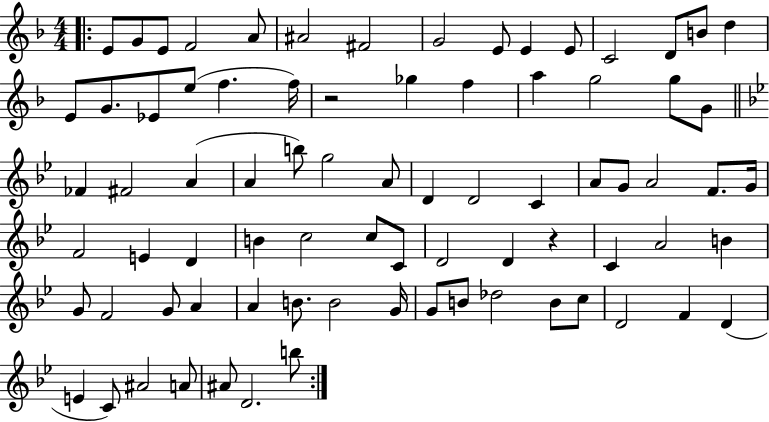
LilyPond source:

{
  \clef treble
  \numericTimeSignature
  \time 4/4
  \key f \major
  \repeat volta 2 { \bar ".|:" e'8 g'8 e'8 f'2 a'8 | ais'2 fis'2 | g'2 e'8 e'4 e'8 | c'2 d'8 b'8 d''4 | \break e'8 g'8. ees'8 e''8( f''4. f''16) | r2 ges''4 f''4 | a''4 g''2 g''8 g'8 | \bar "||" \break \key bes \major fes'4 fis'2 a'4( | a'4 b''8) g''2 a'8 | d'4 d'2 c'4 | a'8 g'8 a'2 f'8. g'16 | \break f'2 e'4 d'4 | b'4 c''2 c''8 c'8 | d'2 d'4 r4 | c'4 a'2 b'4 | \break g'8 f'2 g'8 a'4 | a'4 b'8. b'2 g'16 | g'8 b'8 des''2 b'8 c''8 | d'2 f'4 d'4( | \break e'4 c'8) ais'2 a'8 | ais'8 d'2. b''8 | }
}